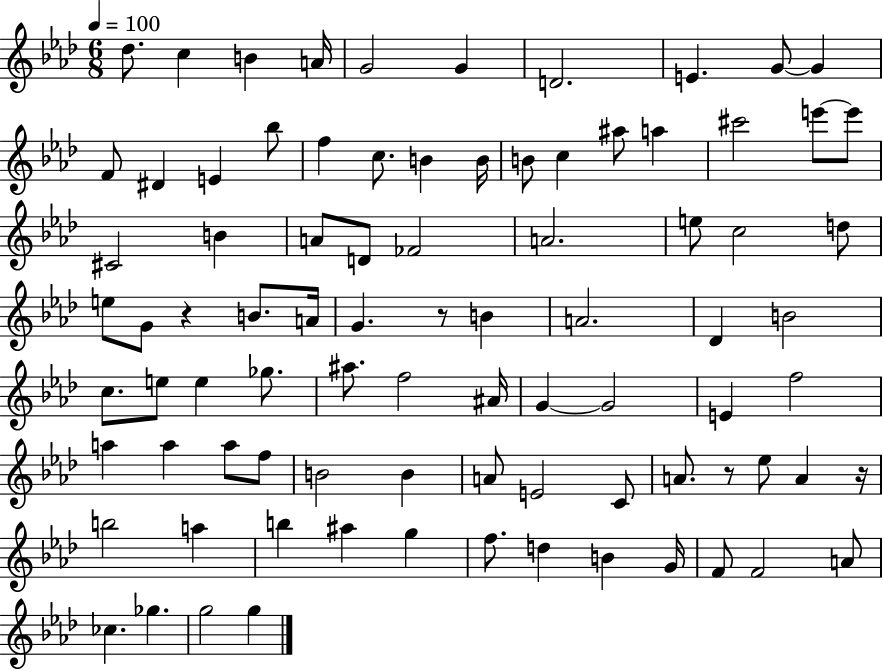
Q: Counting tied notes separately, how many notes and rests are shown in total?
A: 86